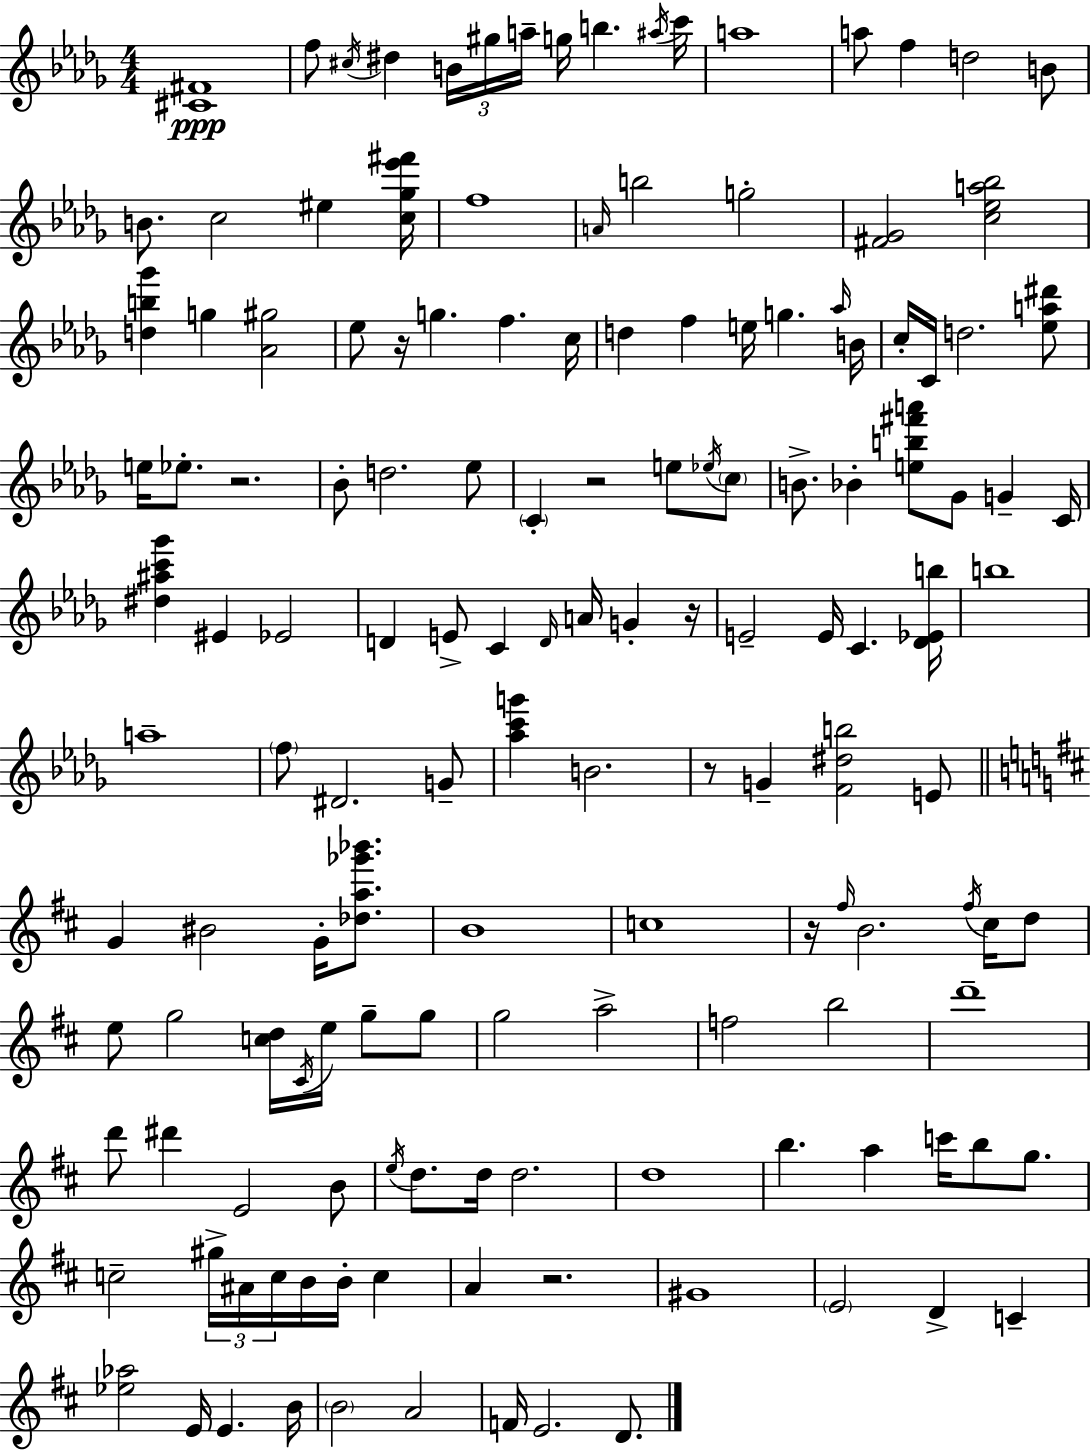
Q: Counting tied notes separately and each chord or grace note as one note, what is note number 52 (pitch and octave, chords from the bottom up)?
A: C5